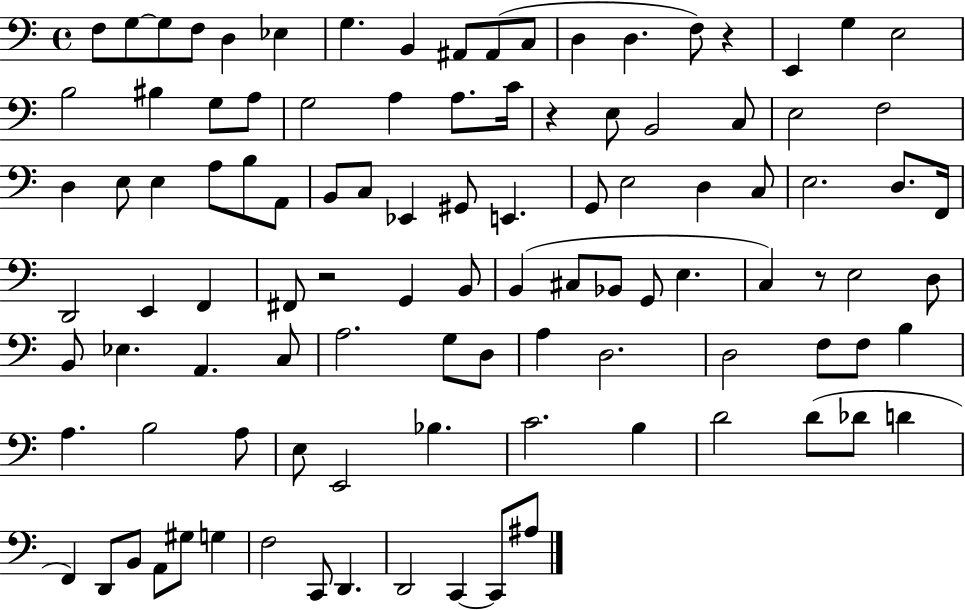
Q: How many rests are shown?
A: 4